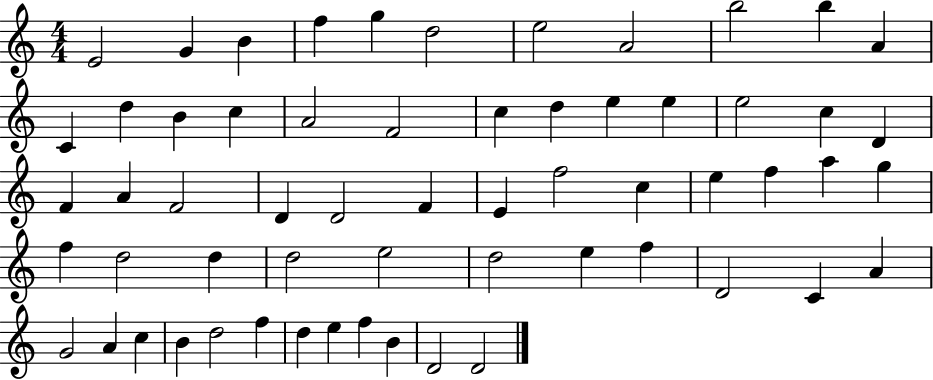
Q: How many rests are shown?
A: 0